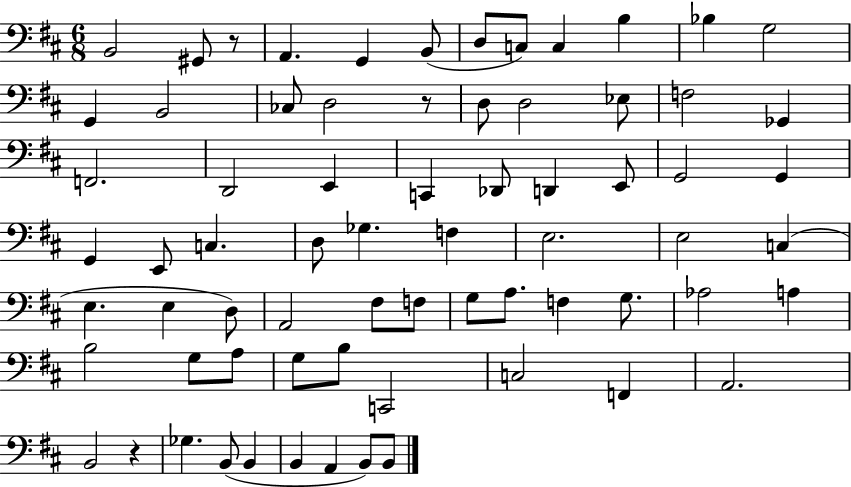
{
  \clef bass
  \numericTimeSignature
  \time 6/8
  \key d \major
  b,2 gis,8 r8 | a,4. g,4 b,8( | d8 c8) c4 b4 | bes4 g2 | \break g,4 b,2 | ces8 d2 r8 | d8 d2 ees8 | f2 ges,4 | \break f,2. | d,2 e,4 | c,4 des,8 d,4 e,8 | g,2 g,4 | \break g,4 e,8 c4. | d8 ges4. f4 | e2. | e2 c4( | \break e4. e4 d8) | a,2 fis8 f8 | g8 a8. f4 g8. | aes2 a4 | \break b2 g8 a8 | g8 b8 c,2 | c2 f,4 | a,2. | \break b,2 r4 | ges4. b,8( b,4 | b,4 a,4 b,8) b,8 | \bar "|."
}